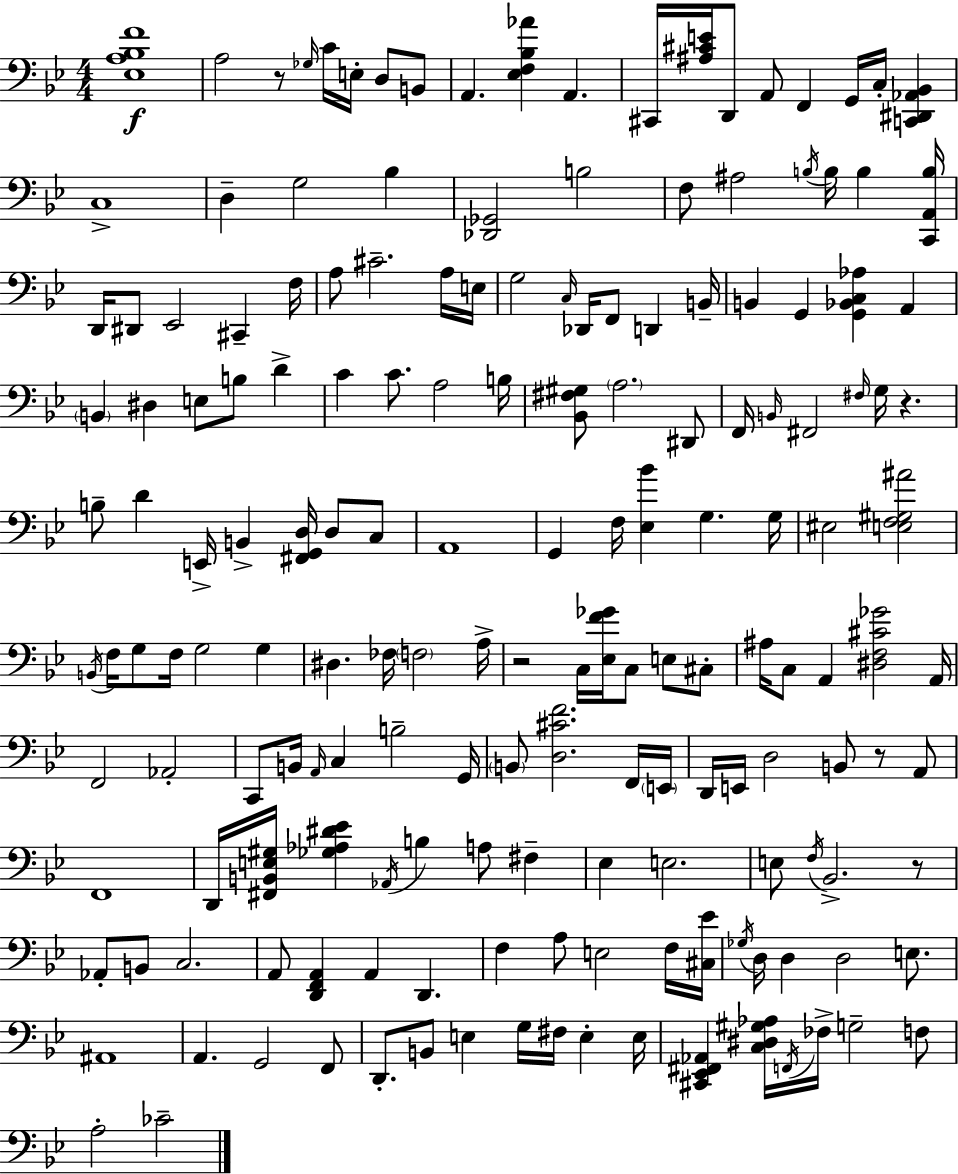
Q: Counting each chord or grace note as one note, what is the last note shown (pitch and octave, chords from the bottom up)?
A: Cb4